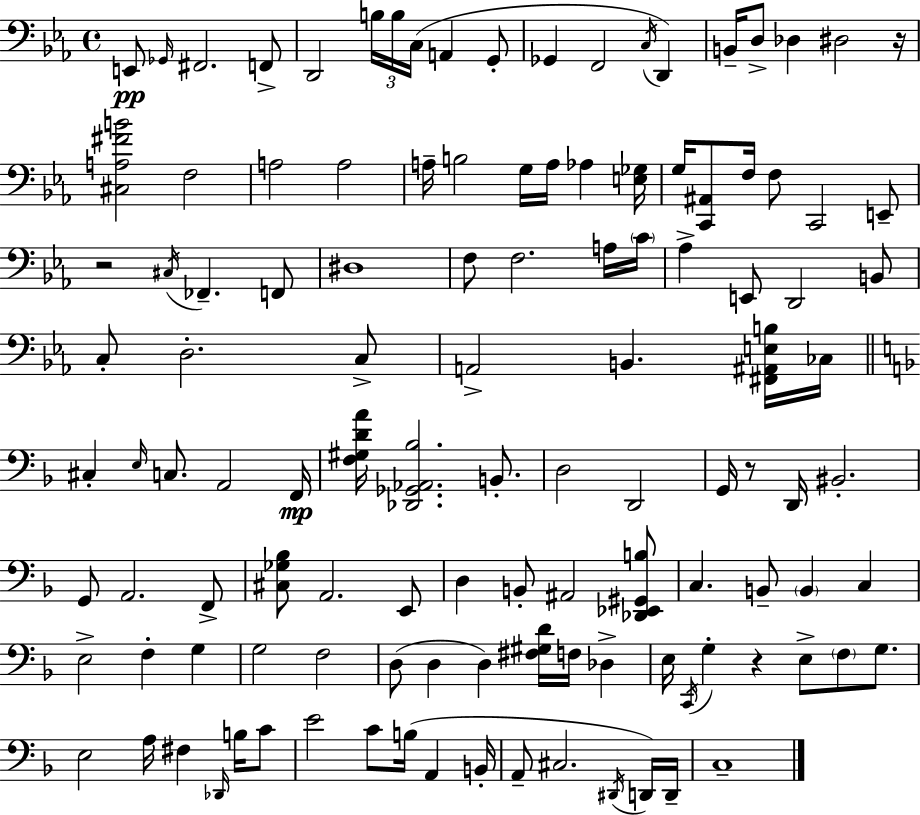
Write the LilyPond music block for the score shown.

{
  \clef bass
  \time 4/4
  \defaultTimeSignature
  \key c \minor
  e,8\pp \grace { ges,16 } fis,2. f,8-> | d,2 \tuplet 3/2 { b16 b16 c16( } a,4 g,8-. | ges,4 f,2 \acciaccatura { c16 }) d,4 | b,16-- d8-> des4 dis2 r16 | \break <cis a fis' b'>2 f2 | a2 a2 | a16-- b2 g16 a16 aes4 <e ges>16 | g16 <c, ais,>8 f16 f8 c,2 e,8-- | \break r2 \acciaccatura { cis16 } fes,4.-- f,8 | dis1 | f8 f2. a16 \parenthesize c'16 | aes4-> e,8 d,2 b,8 | \break c8-. d2.-. c8-> | a,2-> b,4. <fis, ais, e b>16 ces16 | \bar "||" \break \key f \major cis4-. \grace { e16 } c8. a,2 f,16\mp | <f gis d' a'>16 <des, ges, aes, bes>2. b,8.-. | d2 d,2 | g,16 r8 d,16 bis,2.-. | \break g,8 a,2. f,8-> | <cis ges bes>8 a,2. e,8 | d4 b,8-. ais,2 <des, ees, gis, b>8 | c4. b,8-- \parenthesize b,4 c4 | \break e2-> f4-. g4 | g2 f2 | d8( d4 d4) <fis gis d'>16 f16 des4-> | e16 \acciaccatura { c,16 } g4-. r4 e8-> \parenthesize f8 g8. | \break e2 a16 fis4 \grace { des,16 } b16 c'8 | e'2 c'8 b16( a,4 b,16-. | a,8-- cis2. \acciaccatura { dis,16 }) d,16 d,16-- | c1-- | \break \bar "|."
}